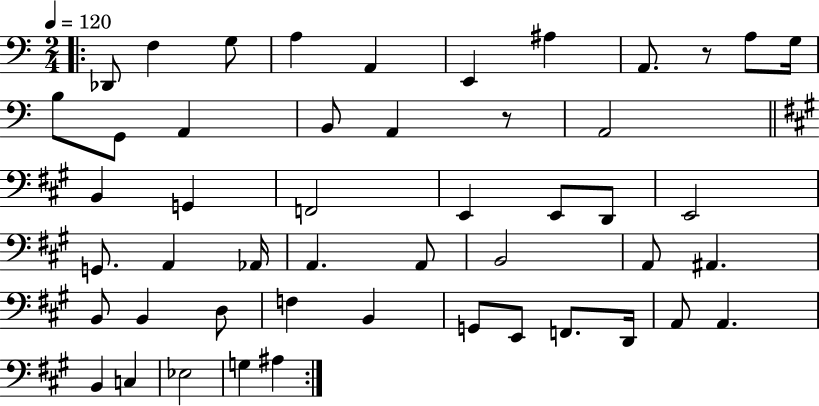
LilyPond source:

{
  \clef bass
  \numericTimeSignature
  \time 2/4
  \key c \major
  \tempo 4 = 120
  \repeat volta 2 { \bar ".|:" des,8 f4 g8 | a4 a,4 | e,4 ais4 | a,8. r8 a8 g16 | \break b8 g,8 a,4 | b,8 a,4 r8 | a,2 | \bar "||" \break \key a \major b,4 g,4 | f,2 | e,4 e,8 d,8 | e,2 | \break g,8. a,4 aes,16 | a,4. a,8 | b,2 | a,8 ais,4. | \break b,8 b,4 d8 | f4 b,4 | g,8 e,8 f,8. d,16 | a,8 a,4. | \break b,4 c4 | ees2 | g4 ais4 | }
}